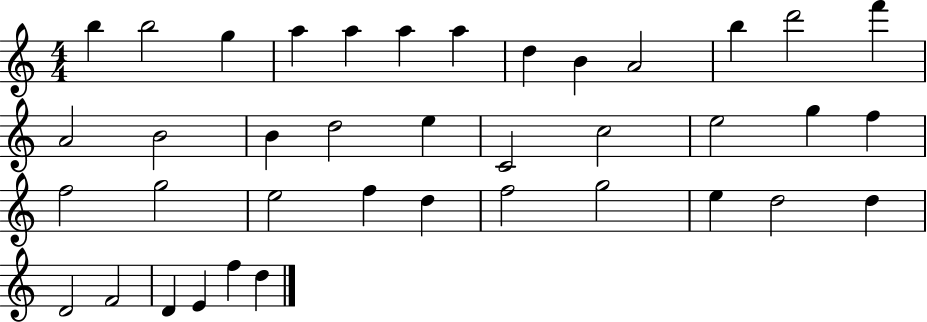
B5/q B5/h G5/q A5/q A5/q A5/q A5/q D5/q B4/q A4/h B5/q D6/h F6/q A4/h B4/h B4/q D5/h E5/q C4/h C5/h E5/h G5/q F5/q F5/h G5/h E5/h F5/q D5/q F5/h G5/h E5/q D5/h D5/q D4/h F4/h D4/q E4/q F5/q D5/q